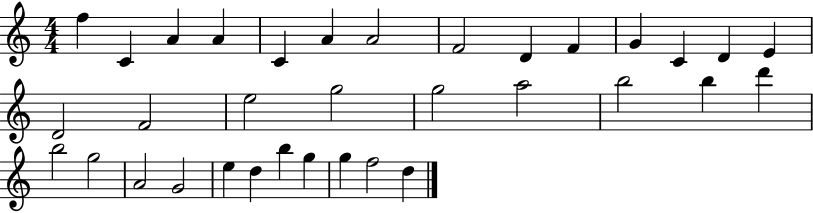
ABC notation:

X:1
T:
M:4/4
L:1/8
K:C
f2 C2 A2 A2 | C2 A2 A4 | F4 D2 F2 | G2 C2 D2 E2 |
D4 F4 | e4 g4 | g4 a4 | b4 b2 d'2 |
b4 g4 | A4 G4 | e2 d2 b2 g2 | g2 f4 d2 |]